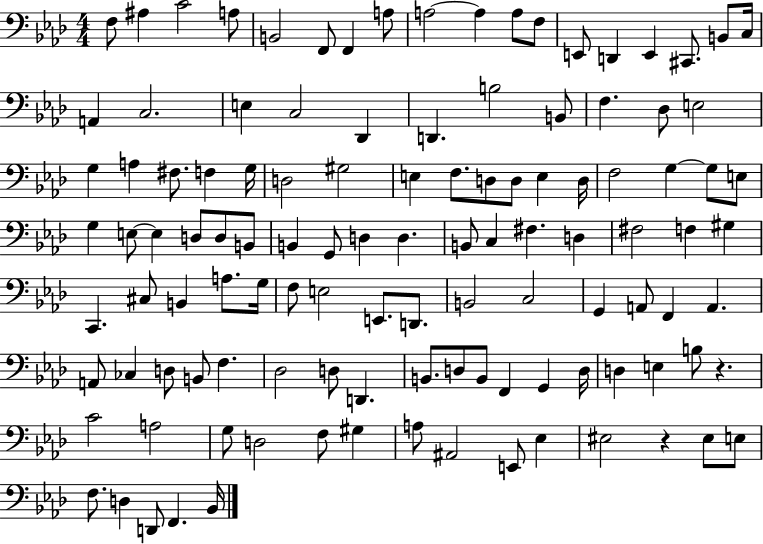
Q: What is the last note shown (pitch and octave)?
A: Bb2